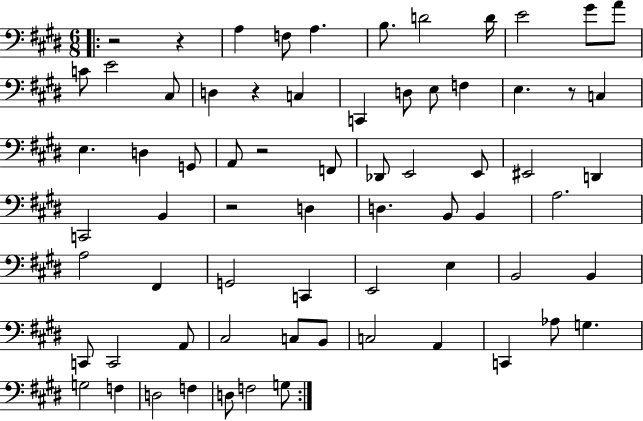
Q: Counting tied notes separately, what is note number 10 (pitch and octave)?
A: C4